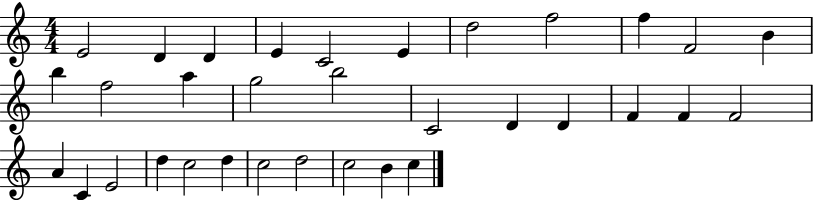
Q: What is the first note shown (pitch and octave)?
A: E4